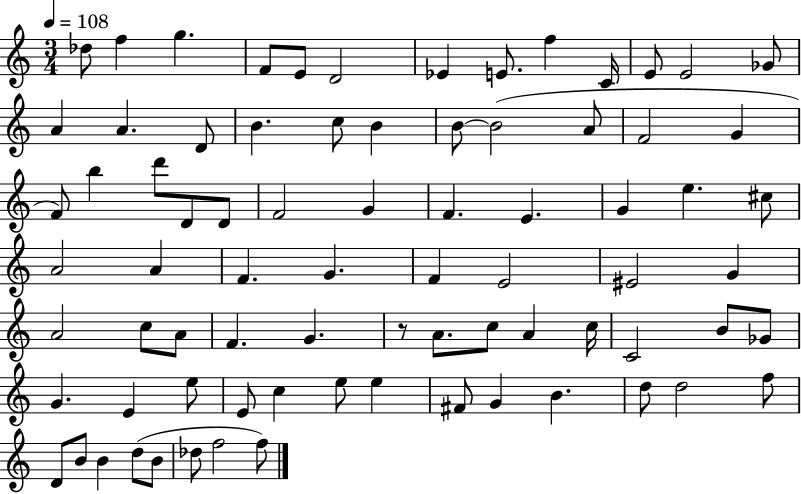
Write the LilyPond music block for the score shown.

{
  \clef treble
  \numericTimeSignature
  \time 3/4
  \key c \major
  \tempo 4 = 108
  des''8 f''4 g''4. | f'8 e'8 d'2 | ees'4 e'8. f''4 c'16 | e'8 e'2 ges'8 | \break a'4 a'4. d'8 | b'4. c''8 b'4 | b'8~ b'2( a'8 | f'2 g'4 | \break f'8) b''4 d'''8 d'8 d'8 | f'2 g'4 | f'4. e'4. | g'4 e''4. cis''8 | \break a'2 a'4 | f'4. g'4. | f'4 e'2 | eis'2 g'4 | \break a'2 c''8 a'8 | f'4. g'4. | r8 a'8. c''8 a'4 c''16 | c'2 b'8 ges'8 | \break g'4. e'4 e''8 | e'8 c''4 e''8 e''4 | fis'8 g'4 b'4. | d''8 d''2 f''8 | \break d'8 b'8 b'4 d''8( b'8 | des''8 f''2 f''8) | \bar "|."
}